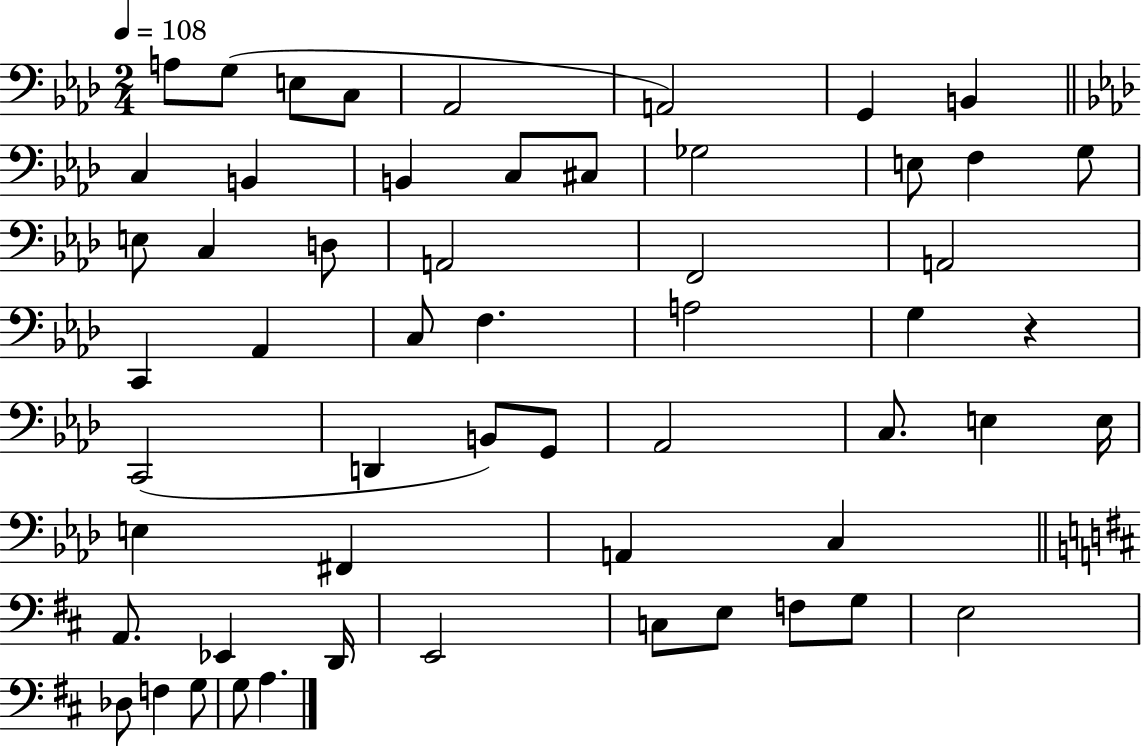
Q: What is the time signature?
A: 2/4